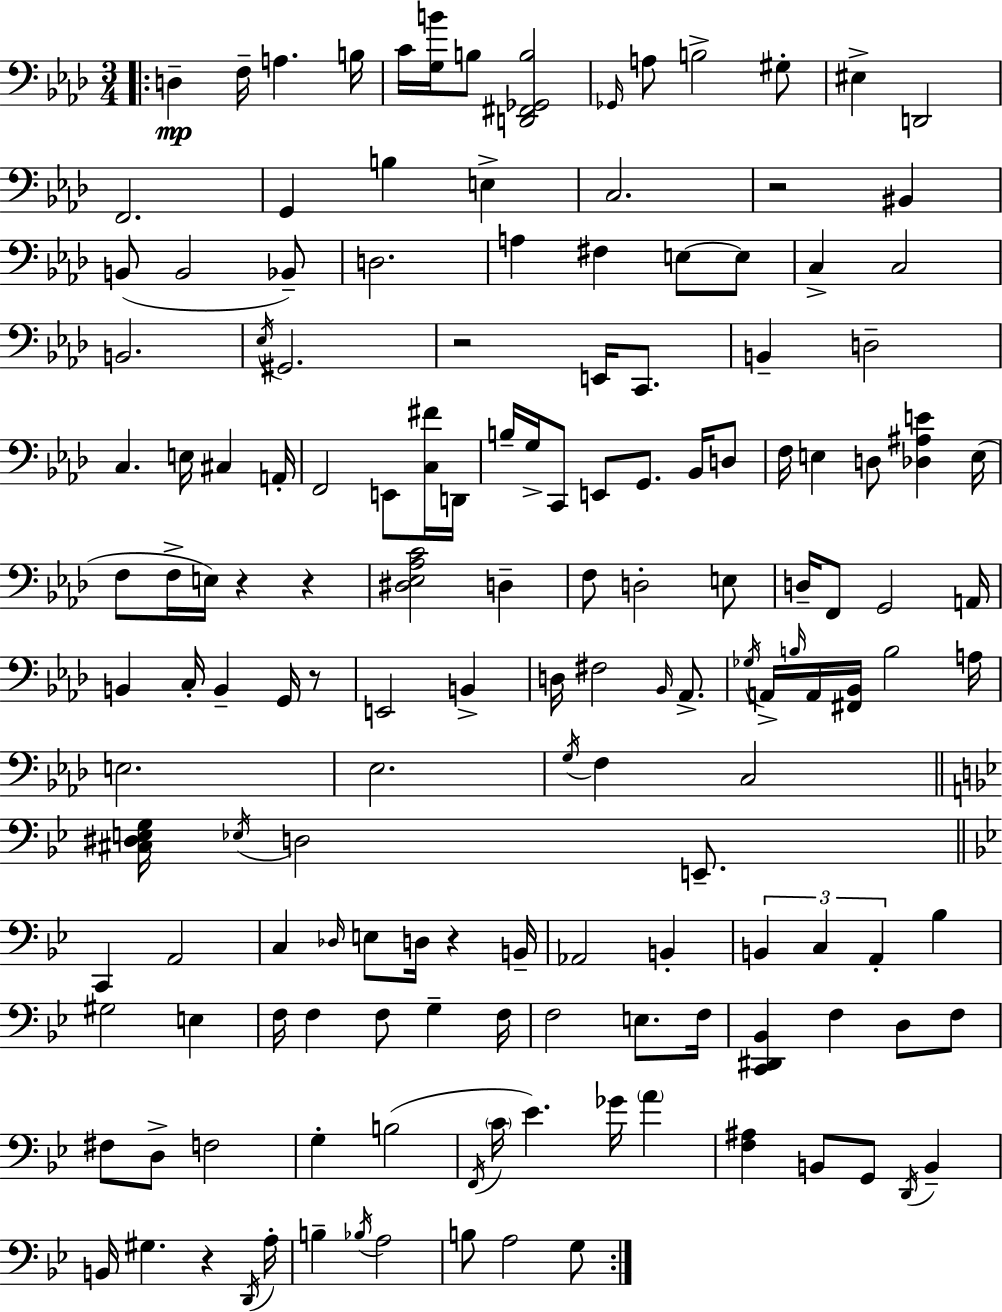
X:1
T:
M:3/4
L:1/8
K:Fm clef=bass
|: !mp!!tenuto!=D,2 !tenuto!F,/2 =A,3 =B,/2 | C/2 [G,=B]/2 =B, [=D,,^F,,_G,,=B,]4 | {_G,,/2} =A, !accent!=B,4 .^G, | !accent!^E,2 =D,,4 |
F,,6 | G,,2 =B,2 !accent!=E,2 | C,6 | z4 ^B,,2 |
(=B,, =B,,4 !tenuto!_B,,) | =D,6 | =A,2 ^F,2 =E,- =E, | !accent!C,2 C,4 |
=B,,6 | {/E,/2} ^G,,6 | z4 =E,,/2 C,,3/2 | !tenuto!=B,,2 !tenuto!=D,4 |
C,3 =E,/2 ^C,2 .=A,,/2 | F,,4 =E,, [C,^F]/2 =D,,/2 | !tenuto!=B,/2 !accent!G,/2 C,, =E,, G,,3/2 _B,,/2 =D, | F,/2 =E,2 =D, [_D,^A,=E]2 (=E,/2 |
F, !accent!F,/2 =E,/2) z2 z2 | [^D,E,A,C]4 !tenuto!=D,2 | F, .=D,4 =E, | !tenuto!=D,/2 F,, G,,4 =A,,/2 |
=B,,2 .C,/2 !tenuto!=B,,2 G,,/2 z | =E,,4 !accent!=B,,2 | =D,/2 ^F,4 {B,,/2} !accent!A,,3/2 | {/_G,/2} !accent!=A,,/2 {=B,/2} =A,,/2 [^F,,_B,,]/2 =B,4 =A,/2 |
=E,6 | E,6 | {/G,/2} F,2 C,4 ||
K:Bb clef=bass
[^C,^D,=E,G,]/2 {/_E,/2} =D,4 !tenuto!=E,,3/2 ||
K:Bb clef=bass
C,,2 A,,4 | C,2 {_D,/2} =E, =D,/2 z2 !tenuto!=B,,/2 | _A,,4 .=B,,2 | (3=B,,2 C,2 .A,,2 _B,2 |
^G,4 =E,2 | F,/2 F,2 F, !tenuto!G,2 F,/2 | F,4 =E,3/2 F,/2 | [C,,^D,,B,,]2 F,2 =D, F, |
^F, !accent!D, =F,4 | .G,2 (=B,4 | {/F,,/2} C/2 E3) _G/2 A2 | [F,^A,]2 =B,, G,, {/D,,/2} !tenuto!=B,,2 |
=B,,/2 ^G,3 z2 {/D,,/2} .A,/2 | !tenuto!=B,2 {/_B,/2} A,4 | =B, A,4 G, :|